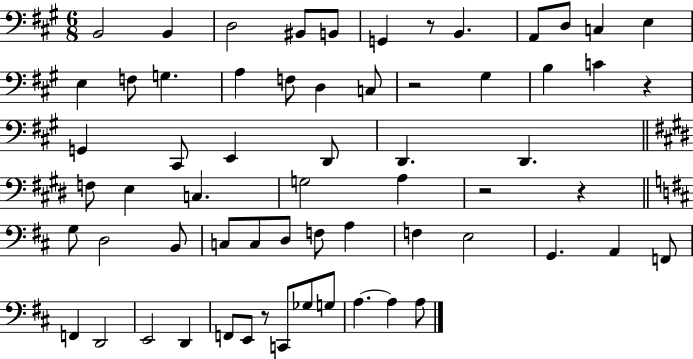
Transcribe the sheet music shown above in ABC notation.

X:1
T:
M:6/8
L:1/8
K:A clef=bass
B,,4 B,,2 | D,4 ^B,, =B,, | =G,,2 z B,,3 | A,, D, =C,2 E,2 |
E,2 =F, =G,3 | A,2 =F, D,2 =C, | z4 G,2 | B,2 =C2 z2 |
=G,,2 C,, E,,2 D,, | D,,3 D,,3 ||
K:E clef=bass
=F, E,2 =C,3 | =G,4 A,2 | z4 z2 ||
K:D clef=bass
G, D,4 B,, | =C, =C, D, =F, A,2 | =F,2 E,4 | G,,3 A,,2 =F,, |
=F,,2 D,,4 | E,,4 D,,2 | =F,, E,, z =C,, _G, =G, | A,3- A,2 A, |]